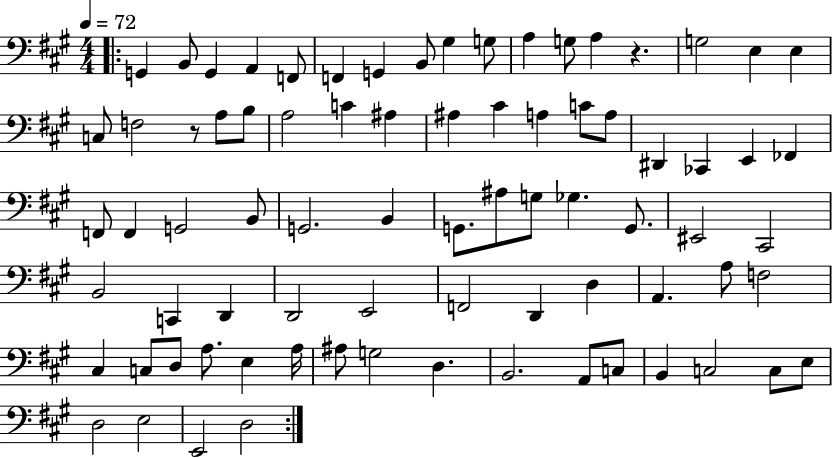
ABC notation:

X:1
T:
M:4/4
L:1/8
Q:1/4=72
K:A clef=bass
|: =G,,2 B,, =G,,2 A,,2 =F,, | =F,,2 =G,,2 B,, ^G,2 =G, | A,2 =G, A,2 z3 | =G,4 E,2 E,2 |
=C, =F,4 z A, B, | A,4 =C2 ^A,2 | ^A,2 C2 =A,2 =C =A, | ^D,,2 _C,,2 E,,2 _F,,2 |
=F,, =F,,2 =G,,4 B,, | =G,,6 B,,2 | =G,,3/2 ^A, =G, _G,3 =G,,3/2 | ^E,,4 C,,4 |
B,,4 =C,,2 D,,2 | D,,4 E,,4 | =F,,4 D,,2 D,2 | A,,3 A, =F,4 |
C,2 =C, D, A,3/2 E,2 A,/2 | ^A, =G,4 D,3 | B,,6 A,, =C, | B,,2 =C,4 =C, E, |
D,4 E,4 | E,,4 D,4 :|